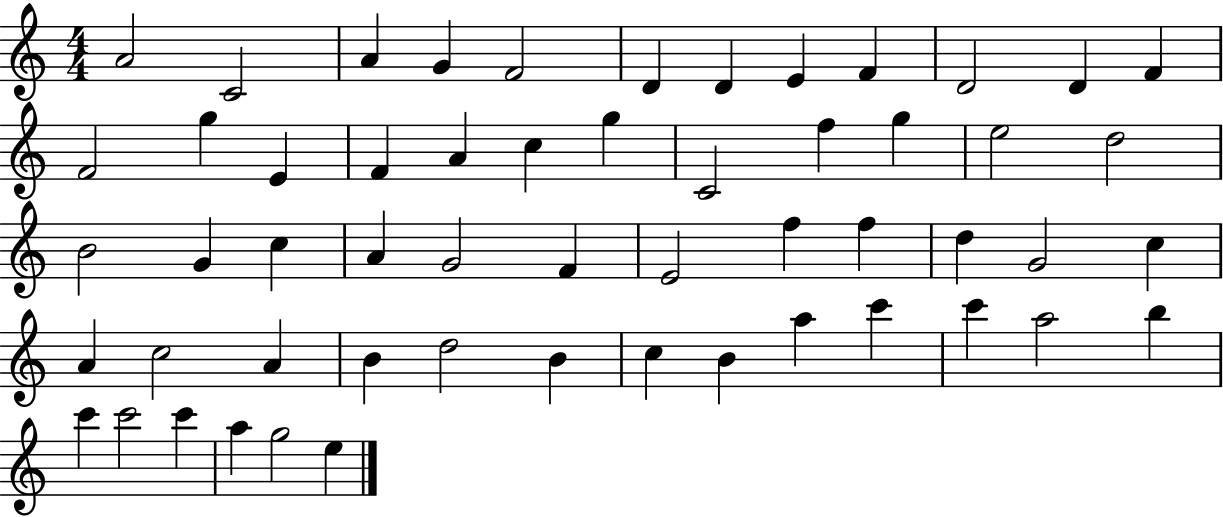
X:1
T:
M:4/4
L:1/8
K:C
A4 C4 | A2 G2 F4 | D2 D2 E2 F2 | D4 D2 F2 |
F4 g2 E2 | F2 A2 c2 g2 | C4 f2 g2 | e4 d4 |
B4 G2 c2 | A2 G4 F2 | E4 f2 f2 | d2 G4 c2 |
A2 c4 A2 | B2 d4 B2 | c2 B2 a2 c'2 | c'2 a4 b2 |
c'2 c'4 c'2 | a2 g4 e2 |]